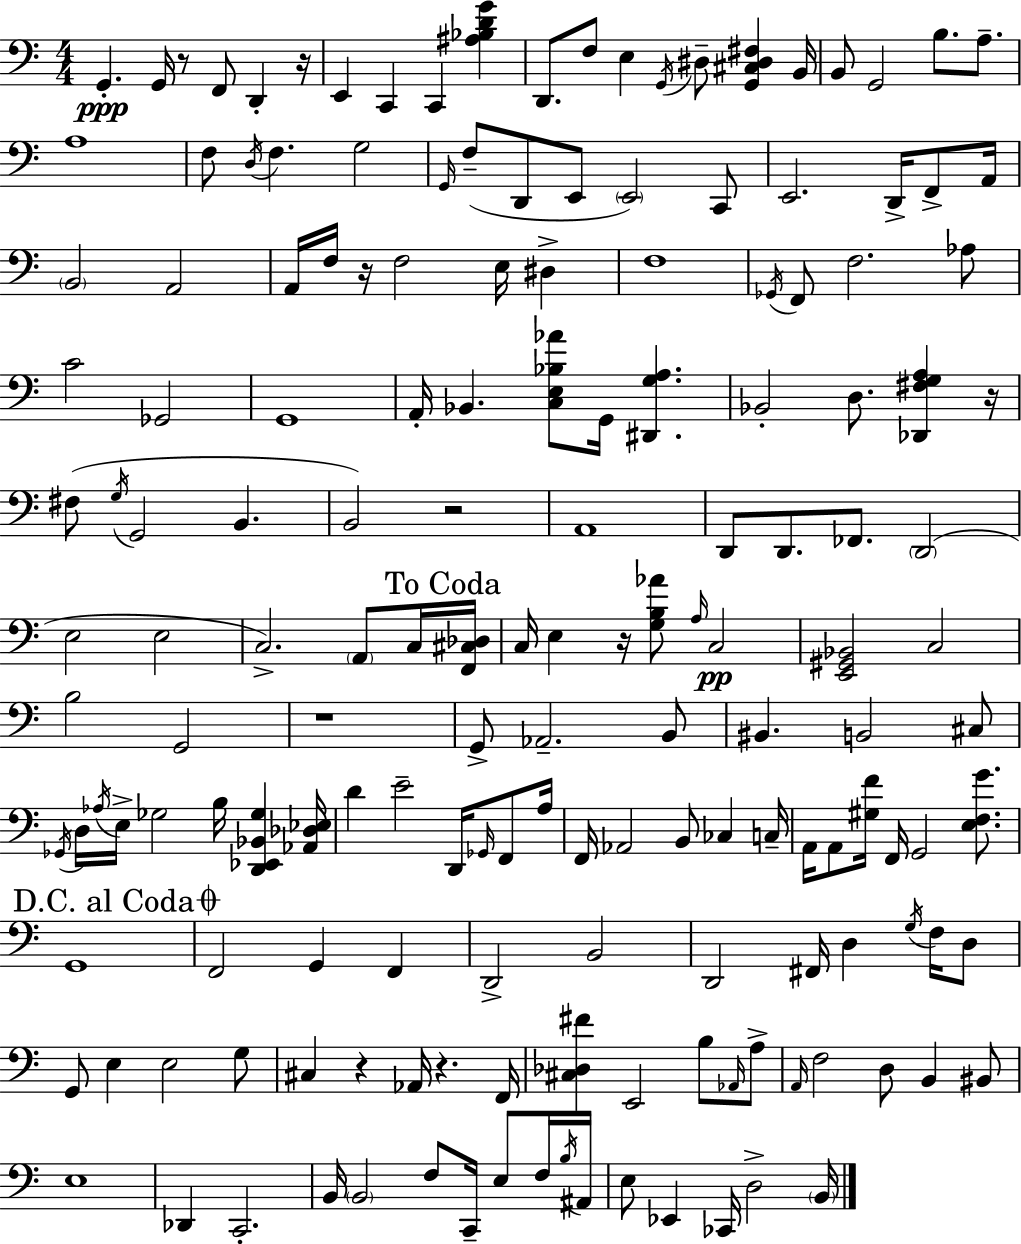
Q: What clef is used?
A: bass